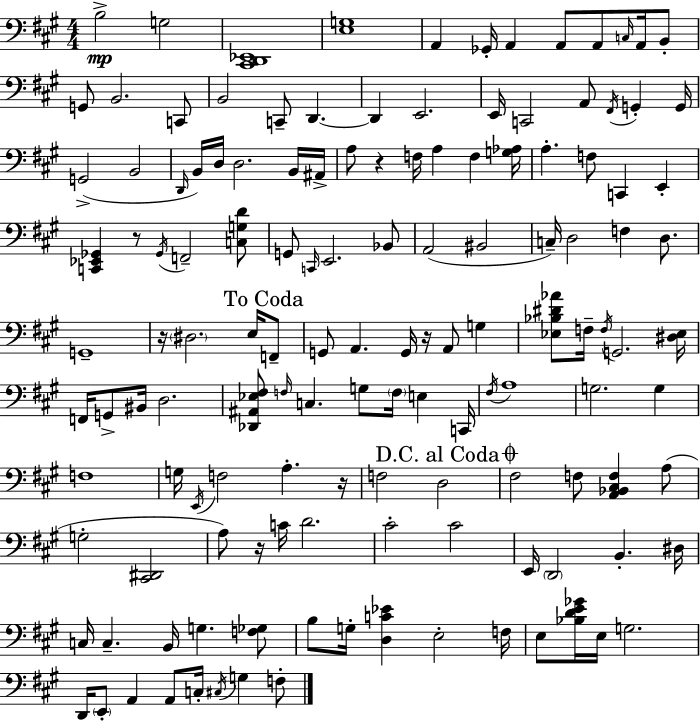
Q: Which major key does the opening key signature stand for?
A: A major